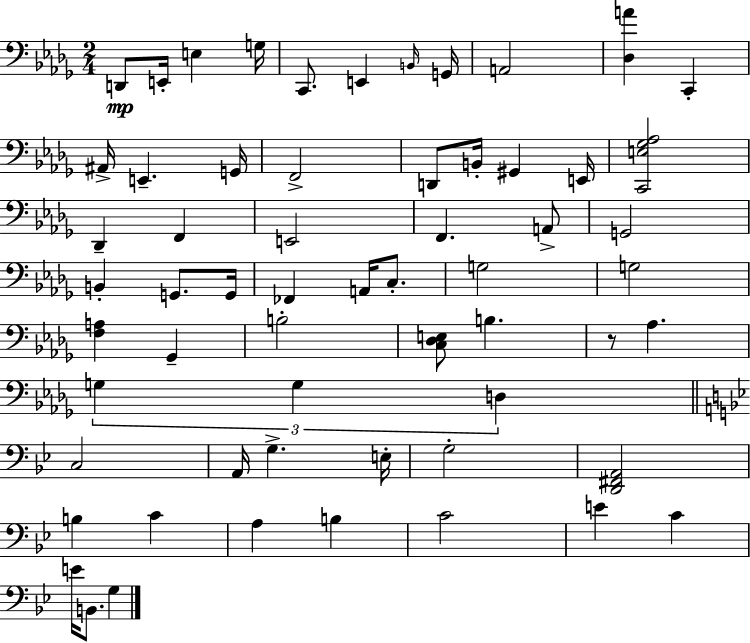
D2/e E2/s E3/q G3/s C2/e. E2/q {B2/s} G2/s A2/h [Db3,A4]/q C2/q A#2/s E2/q. G2/s F2/h D2/e B2/s G#2/q E2/s [C2,E3,Gb3,Ab3]/h Db2/q F2/q E2/h F2/q. A2/e G2/h B2/q G2/e. G2/s Fb2/q A2/s C3/e. G3/h G3/h [F3,A3]/q Gb2/q B3/h [C3,Db3,E3]/e B3/q. R/e Ab3/q. 3(G3/q G3/q D3/q) C3/h A2/s G3/q. E3/s G3/h [D2,F#2,A2]/h B3/q C4/q A3/q B3/q C4/h E4/q C4/q E4/s B2/e. G3/q